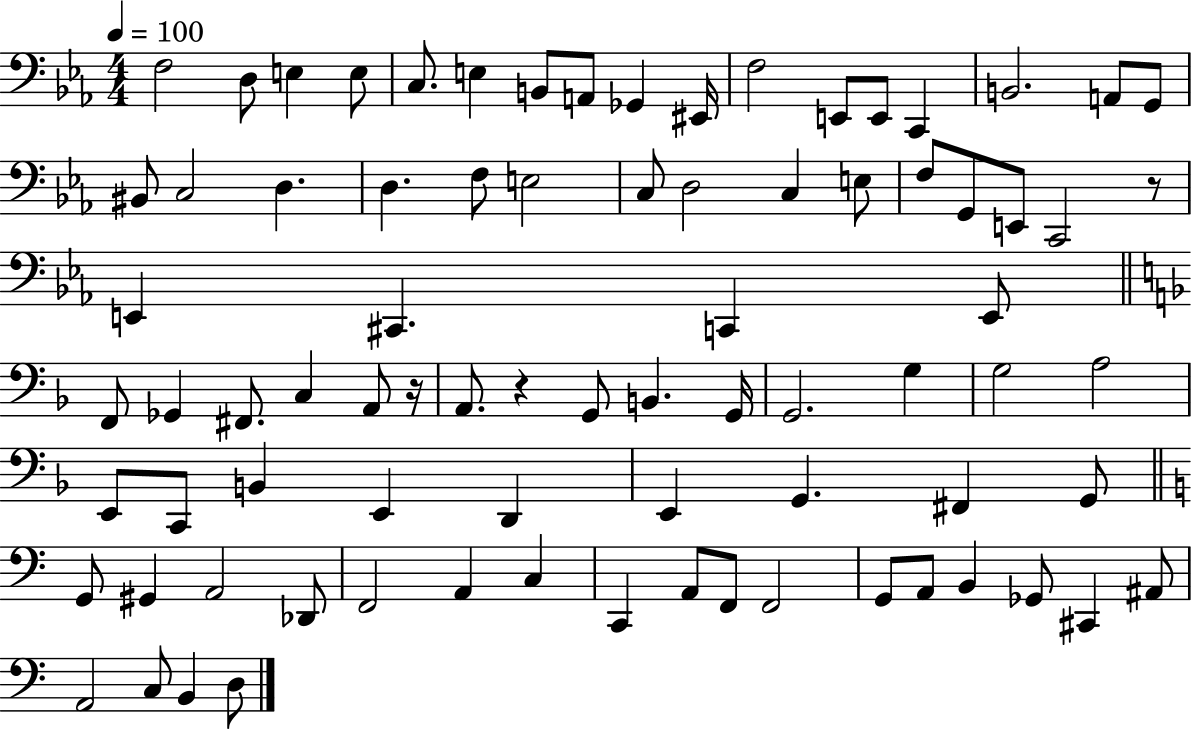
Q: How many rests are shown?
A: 3